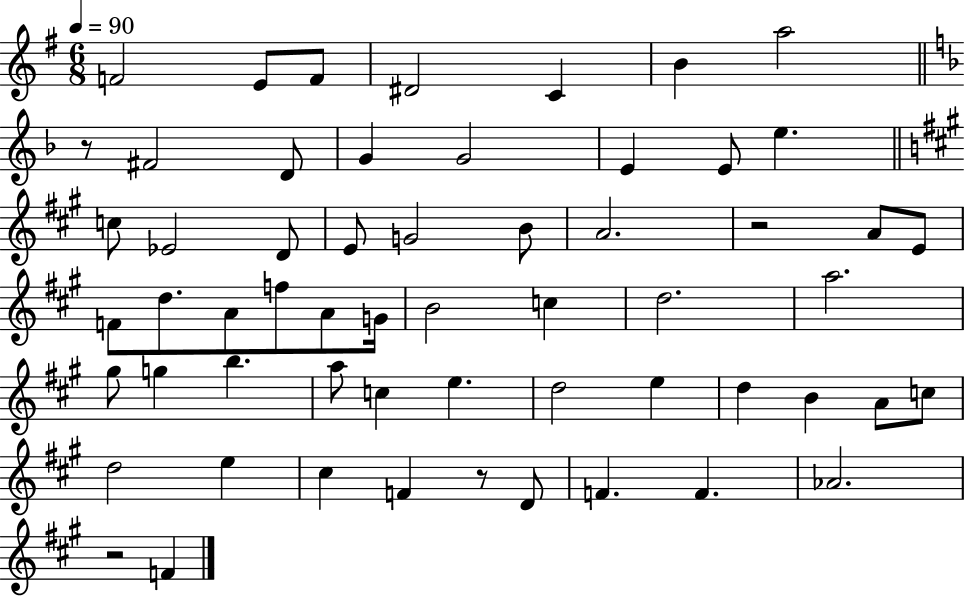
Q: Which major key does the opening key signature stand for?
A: G major